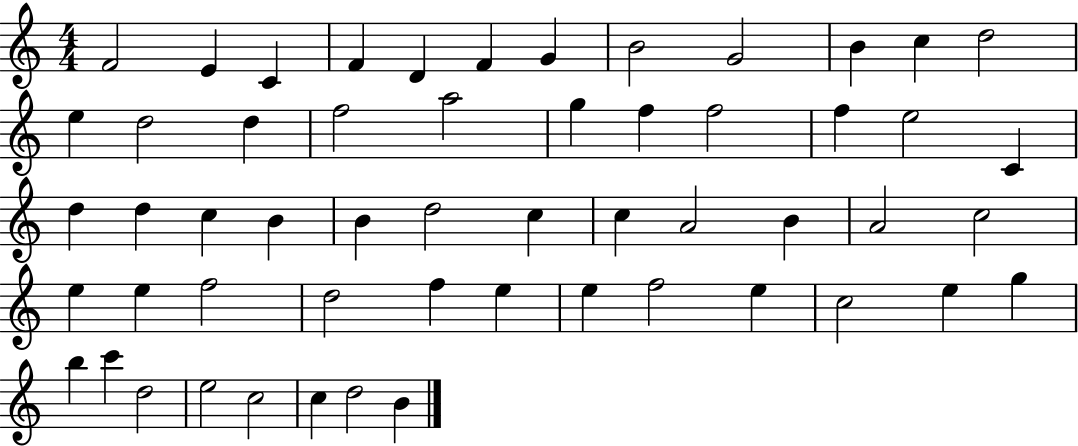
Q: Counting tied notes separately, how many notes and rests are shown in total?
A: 55